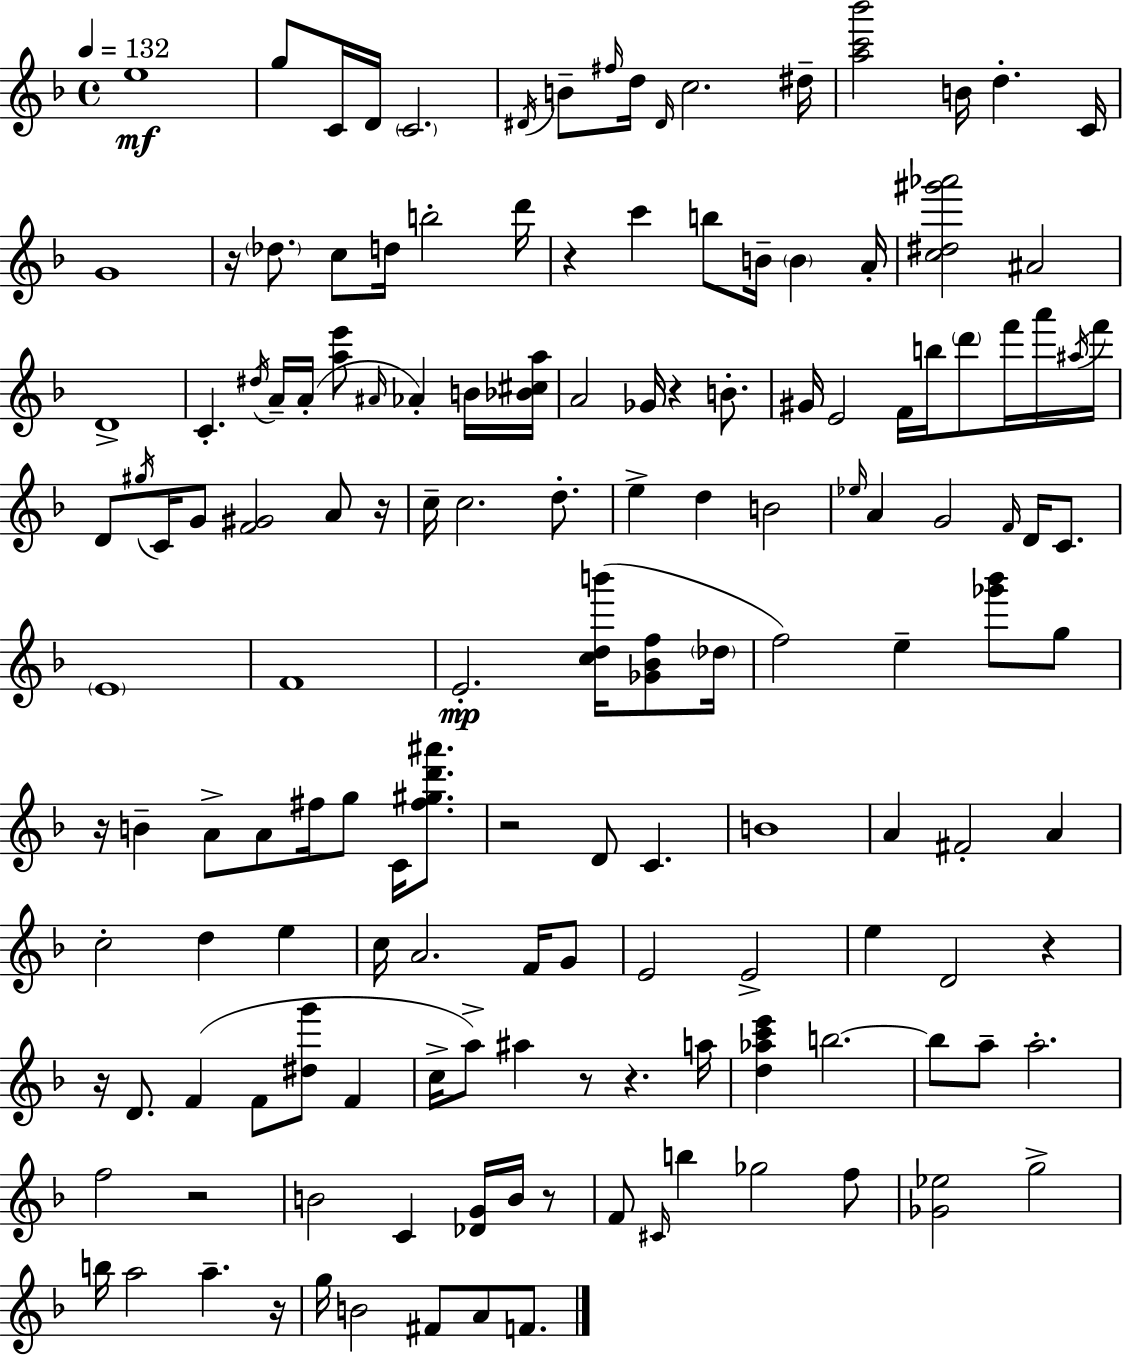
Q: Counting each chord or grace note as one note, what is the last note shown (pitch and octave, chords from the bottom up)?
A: F4